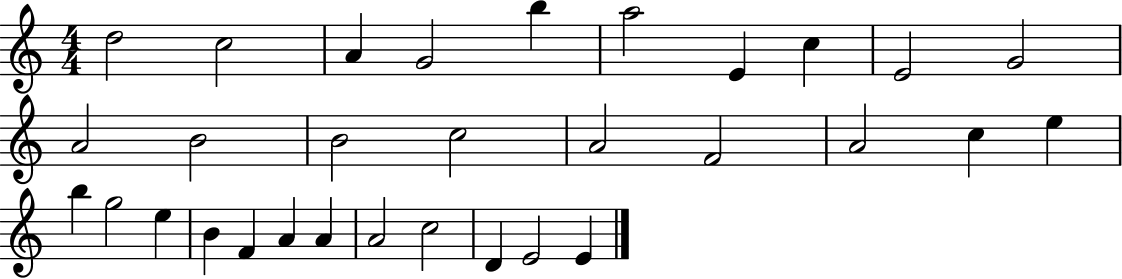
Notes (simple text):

D5/h C5/h A4/q G4/h B5/q A5/h E4/q C5/q E4/h G4/h A4/h B4/h B4/h C5/h A4/h F4/h A4/h C5/q E5/q B5/q G5/h E5/q B4/q F4/q A4/q A4/q A4/h C5/h D4/q E4/h E4/q